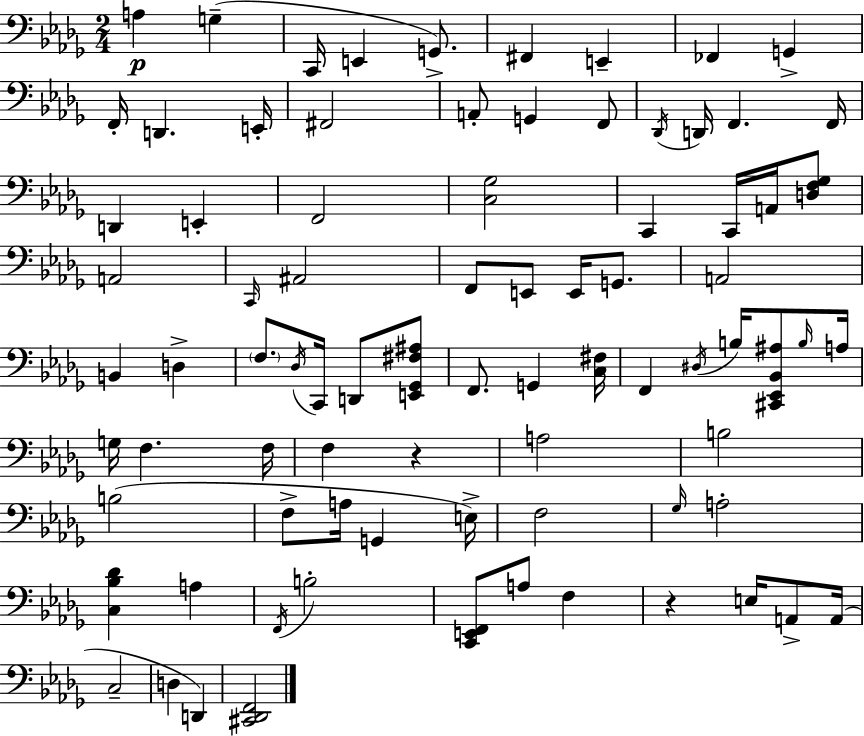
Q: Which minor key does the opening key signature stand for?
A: Bb minor